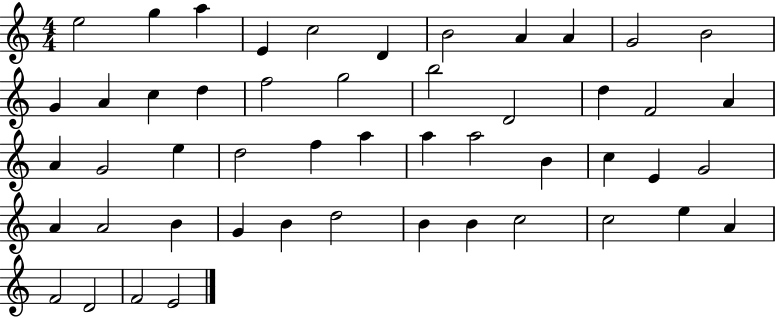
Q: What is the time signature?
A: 4/4